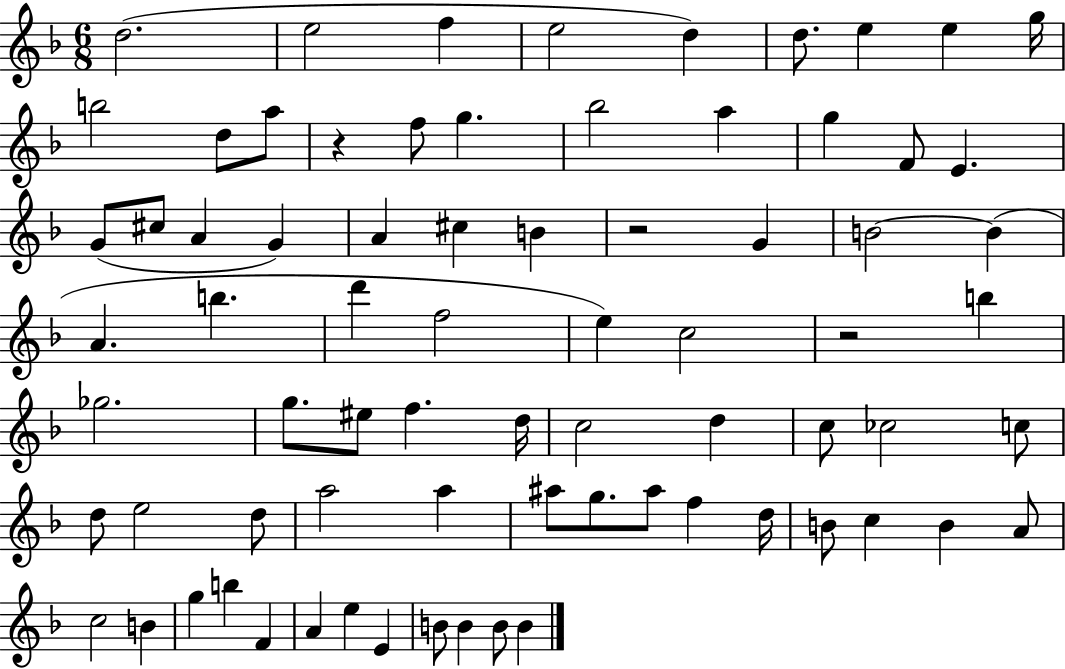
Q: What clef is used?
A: treble